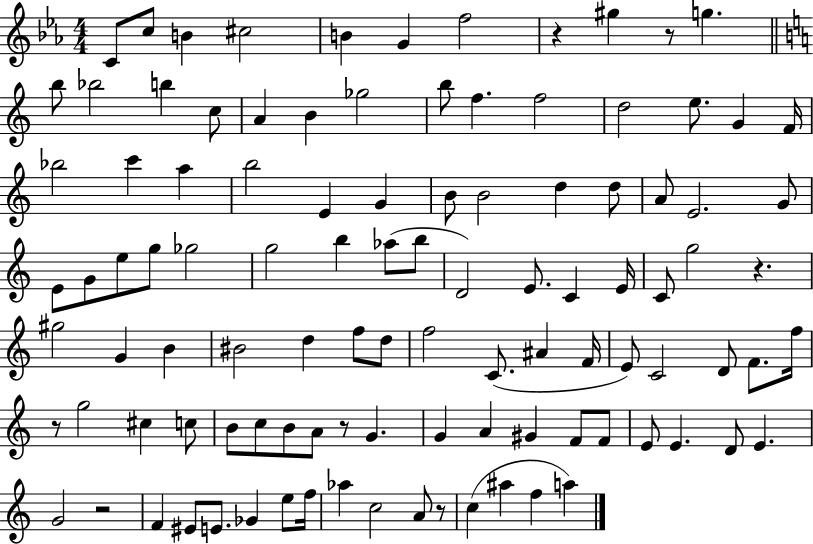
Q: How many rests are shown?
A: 7